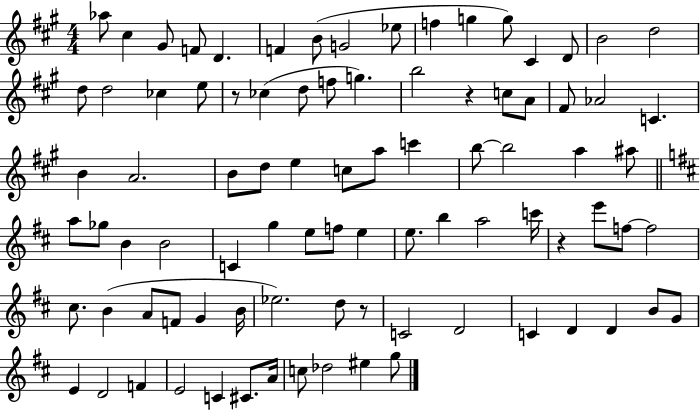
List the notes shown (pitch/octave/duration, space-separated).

Ab5/e C#5/q G#4/e F4/e D4/q. F4/q B4/e G4/h Eb5/e F5/q G5/q G5/e C#4/q D4/e B4/h D5/h D5/e D5/h Cb5/q E5/e R/e Cb5/q D5/e F5/e G5/q. B5/h R/q C5/e A4/e F#4/e Ab4/h C4/q. B4/q A4/h. B4/e D5/e E5/q C5/e A5/e C6/q B5/e B5/h A5/q A#5/e A5/e Gb5/e B4/q B4/h C4/q G5/q E5/e F5/e E5/q E5/e. B5/q A5/h C6/s R/q E6/e F5/e F5/h C#5/e. B4/q A4/e F4/e G4/q B4/s Eb5/h. D5/e R/e C4/h D4/h C4/q D4/q D4/q B4/e G4/e E4/q D4/h F4/q E4/h C4/q C#4/e. A4/s C5/e Db5/h E#5/q G5/e